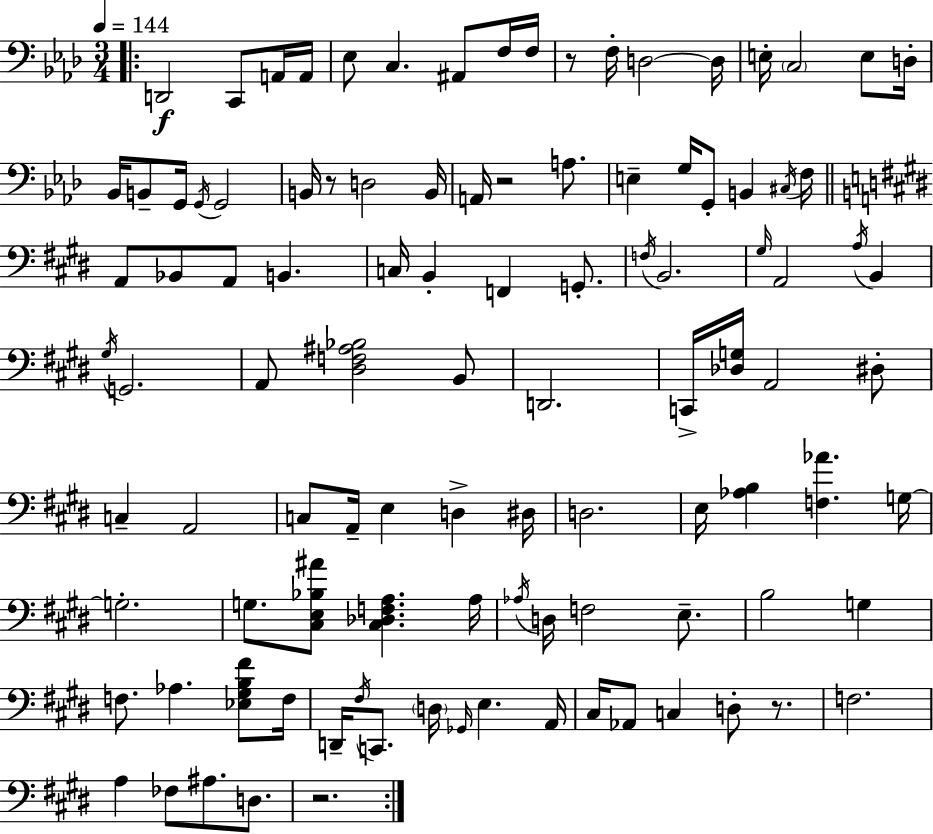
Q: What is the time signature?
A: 3/4